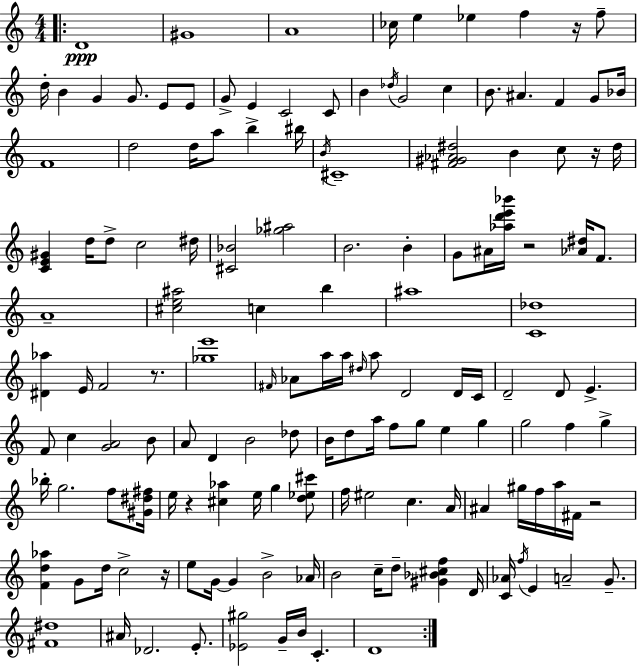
X:1
T:
M:4/4
L:1/8
K:C
|: !ppp!D8 | ^G8 | A8 | _c/2 e2 _e2 f2 z/2 !tenuto!f |
.d/2 B2 G2 G3/2 E E | !accent!G E2 C4 C | B2 {/_d/2} G4 c2 | B3/2 ^A3 F2 G _B/2 |
F8 | d4 d/2 a !accent!b2 ^b/2 | {/B/2} !tenuto!^C8 | [^F^G_A^d]4 B2 c z/2 ^d/2 |
[CE^G]2 d/2 !accent!d c4 ^d/2 | [^C_B]4 [_g^a]4 | B6 .B2 | G ^A/2 [_ad'e'_b']/2 z4 [_A^d]/2 F3/2 |
!tenuto!A8 | [^ce^a]4 =c2 b2 | ^a8 | [C_d]8 |
[^D_a]2 E/2 F4 z3/2 | [_ge']8 | {^F/2} _A =a/2 =a/2 {^d/2} =a =D4 =D/2 C/2 | !tenuto!D4 D !accent!E3 |
F c2 [GA]4 B | A D2 B4 _d | B/2 d a/2 f g e2 g2 | g4 f2 !accent!g2 |
._b/2 g6 f [^G^d^f]/2 | e/2 z2 [^c_a]2 e/2 g2 [d_e^c'] | f/2 ^e4 c3 A/2 | ^A2 ^g/2 f/2 =a/2 ^F/2 z4 |
[Fd_a]2 G d/2 !accent!c4 z/2 | e G/2- G2 !accent!B4 _A/2 | B4 !tenuto!c/2 !tenuto!d [^G_B^cf]2 D/2 | [C_A]/2 {/f/2} E2 !tenuto!=A4 !tenuto!G3/2 |
[^F^d]8 | ^A/2 _D6 .E3/2 | [_E^g]4 !tenuto!=G/2 B/2 .C3 | D8 :|